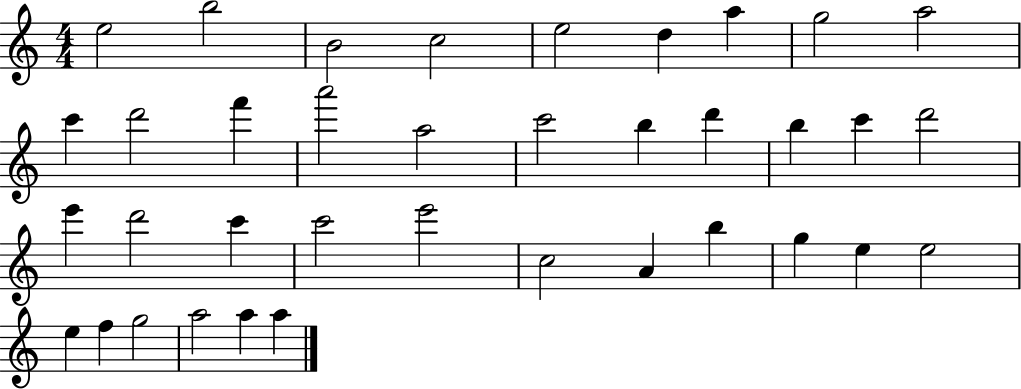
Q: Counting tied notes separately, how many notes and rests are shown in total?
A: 37